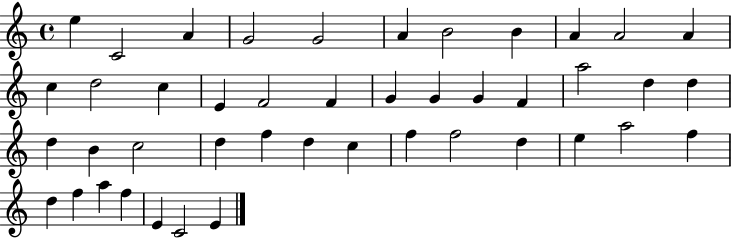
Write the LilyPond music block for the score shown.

{
  \clef treble
  \time 4/4
  \defaultTimeSignature
  \key c \major
  e''4 c'2 a'4 | g'2 g'2 | a'4 b'2 b'4 | a'4 a'2 a'4 | \break c''4 d''2 c''4 | e'4 f'2 f'4 | g'4 g'4 g'4 f'4 | a''2 d''4 d''4 | \break d''4 b'4 c''2 | d''4 f''4 d''4 c''4 | f''4 f''2 d''4 | e''4 a''2 f''4 | \break d''4 f''4 a''4 f''4 | e'4 c'2 e'4 | \bar "|."
}